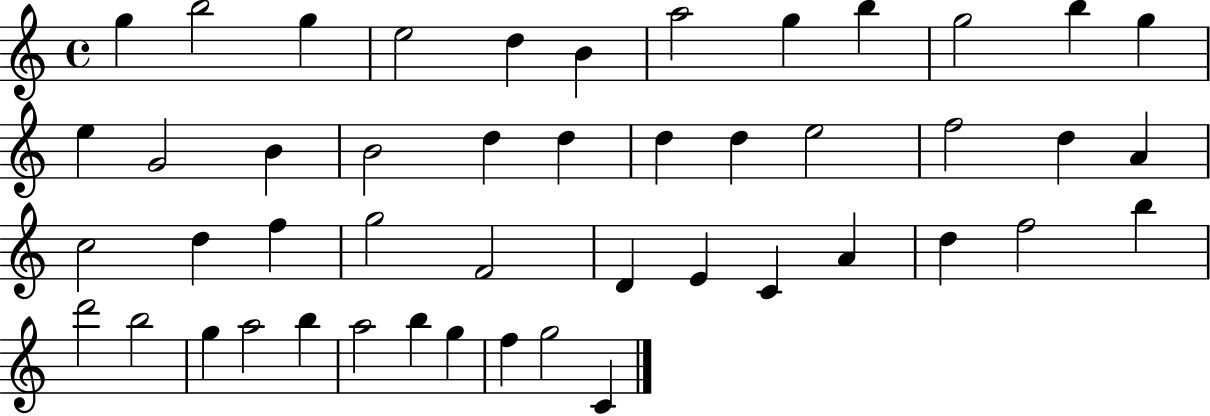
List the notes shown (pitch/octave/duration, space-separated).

G5/q B5/h G5/q E5/h D5/q B4/q A5/h G5/q B5/q G5/h B5/q G5/q E5/q G4/h B4/q B4/h D5/q D5/q D5/q D5/q E5/h F5/h D5/q A4/q C5/h D5/q F5/q G5/h F4/h D4/q E4/q C4/q A4/q D5/q F5/h B5/q D6/h B5/h G5/q A5/h B5/q A5/h B5/q G5/q F5/q G5/h C4/q